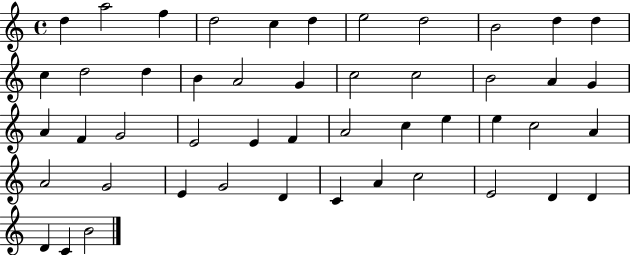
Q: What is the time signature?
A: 4/4